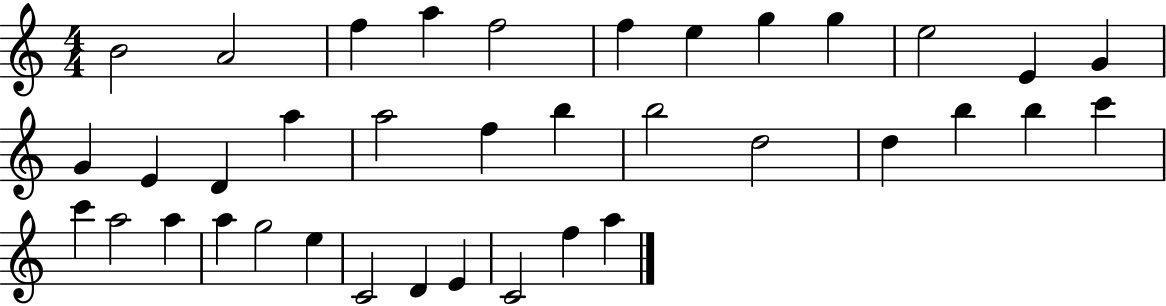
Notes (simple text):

B4/h A4/h F5/q A5/q F5/h F5/q E5/q G5/q G5/q E5/h E4/q G4/q G4/q E4/q D4/q A5/q A5/h F5/q B5/q B5/h D5/h D5/q B5/q B5/q C6/q C6/q A5/h A5/q A5/q G5/h E5/q C4/h D4/q E4/q C4/h F5/q A5/q